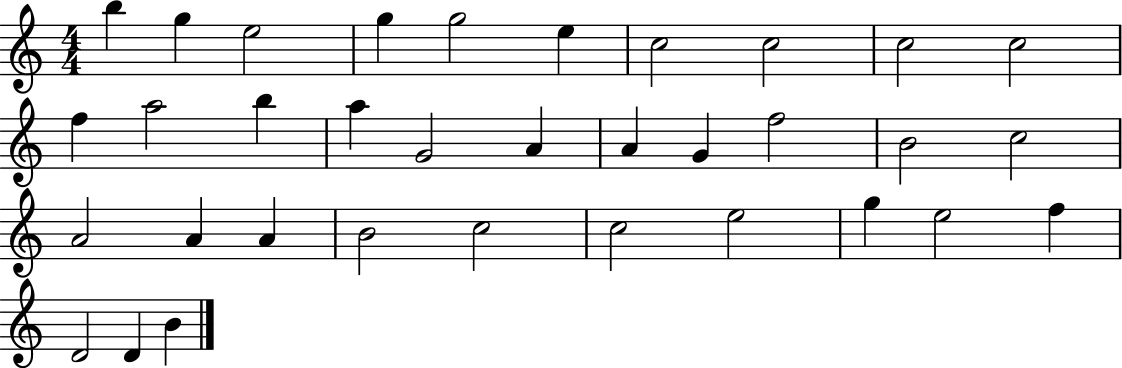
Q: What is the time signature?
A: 4/4